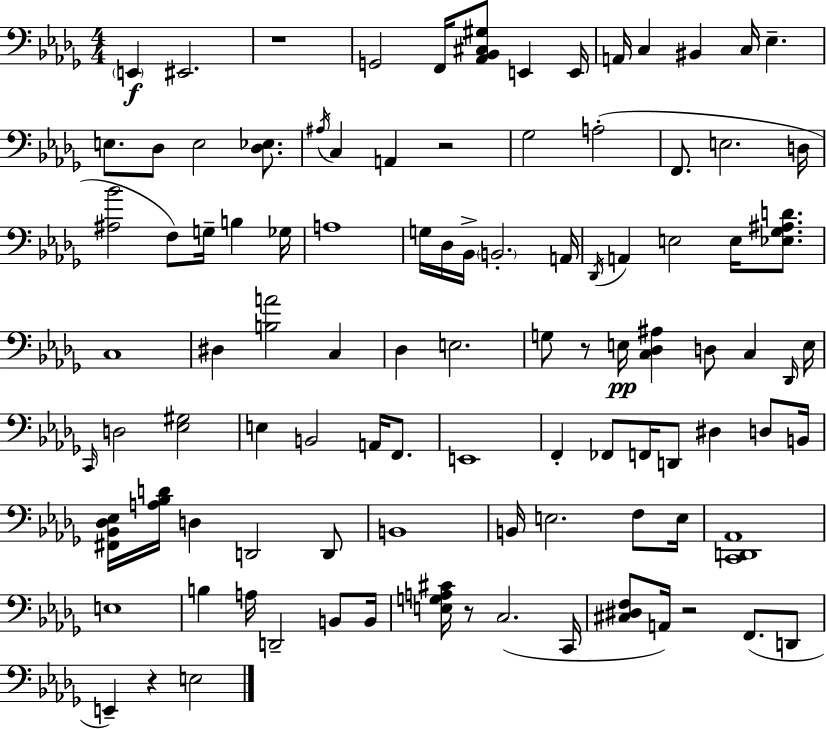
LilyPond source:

{
  \clef bass
  \numericTimeSignature
  \time 4/4
  \key bes \minor
  \parenthesize e,4\f eis,2. | r1 | g,2 f,16 <aes, bes, cis gis>8 e,4 e,16 | a,16 c4 bis,4 c16 ees4.-- | \break e8. des8 e2 <des ees>8. | \acciaccatura { ais16 } c4 a,4 r2 | ges2 a2-.( | f,8. e2. d16 | \break <ais bes'>2 f8) g16-- b4 ges16 | a1 | g16 des16 bes,16-> \parenthesize b,2.-. a,16 | \acciaccatura { des,16 } a,4 e2 e16 <ees ges ais d'>8. | \break c1 | dis4 <b a'>2 c4 | des4 e2. | g8 r8 e16\pp <c des ais>4 d8 c4 \grace { des,16 } e16 | \break \grace { c,16 } d2 <ees gis>2 | e4 b,2 a,16 f,8. | e,1 | f,4-. fes,8 f,16 d,8 dis4 d8 b,16 | \break <fis, bes, des ees>16 <a bes d'>16 d4 d,2 d,8 | b,1 | b,16 e2. f8 e16 | <c, d, aes,>1 | \break e1 | b4 a16 d,2-- b,8 b,16 | <e g a cis'>16 r8 c2.( c,16 | <cis dis f>8 a,16) r2 f,8.( d,8 | \break e,4--) r4 e2 | \bar "|."
}